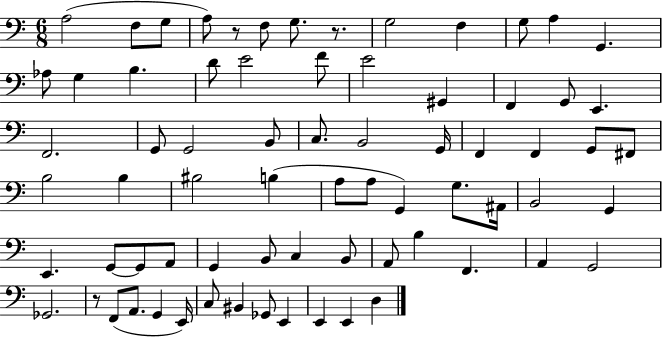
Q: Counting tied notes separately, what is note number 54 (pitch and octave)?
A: B3